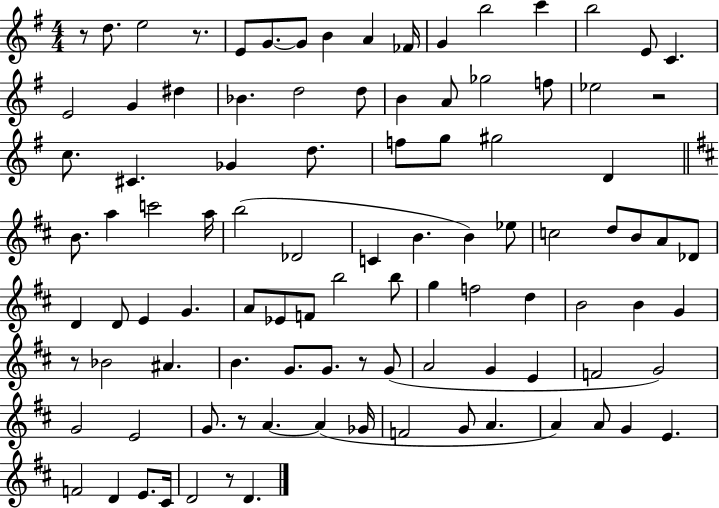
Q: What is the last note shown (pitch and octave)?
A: D4